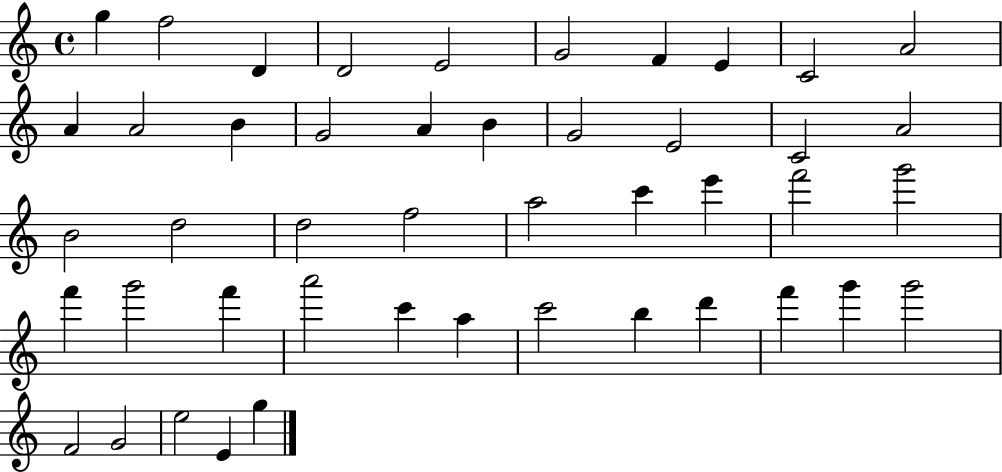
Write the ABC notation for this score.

X:1
T:
M:C
L:1/8
K:C
g2 f4 D2 | D4 E4 | G4 F2 E2 | C4 A4 |
A2 A4 B2 | G4 A2 B2 | G4 E4 | C4 A4 |
B4 d4 | d4 f4 | a4 c'2 e'2 | f'4 g'4 |
f'2 g'4 f'2 | a'4 c'2 a2 | c'4 b2 d'2 | f'2 g'2 g'4 |
F4 G4 | e4 E2 g2 |]